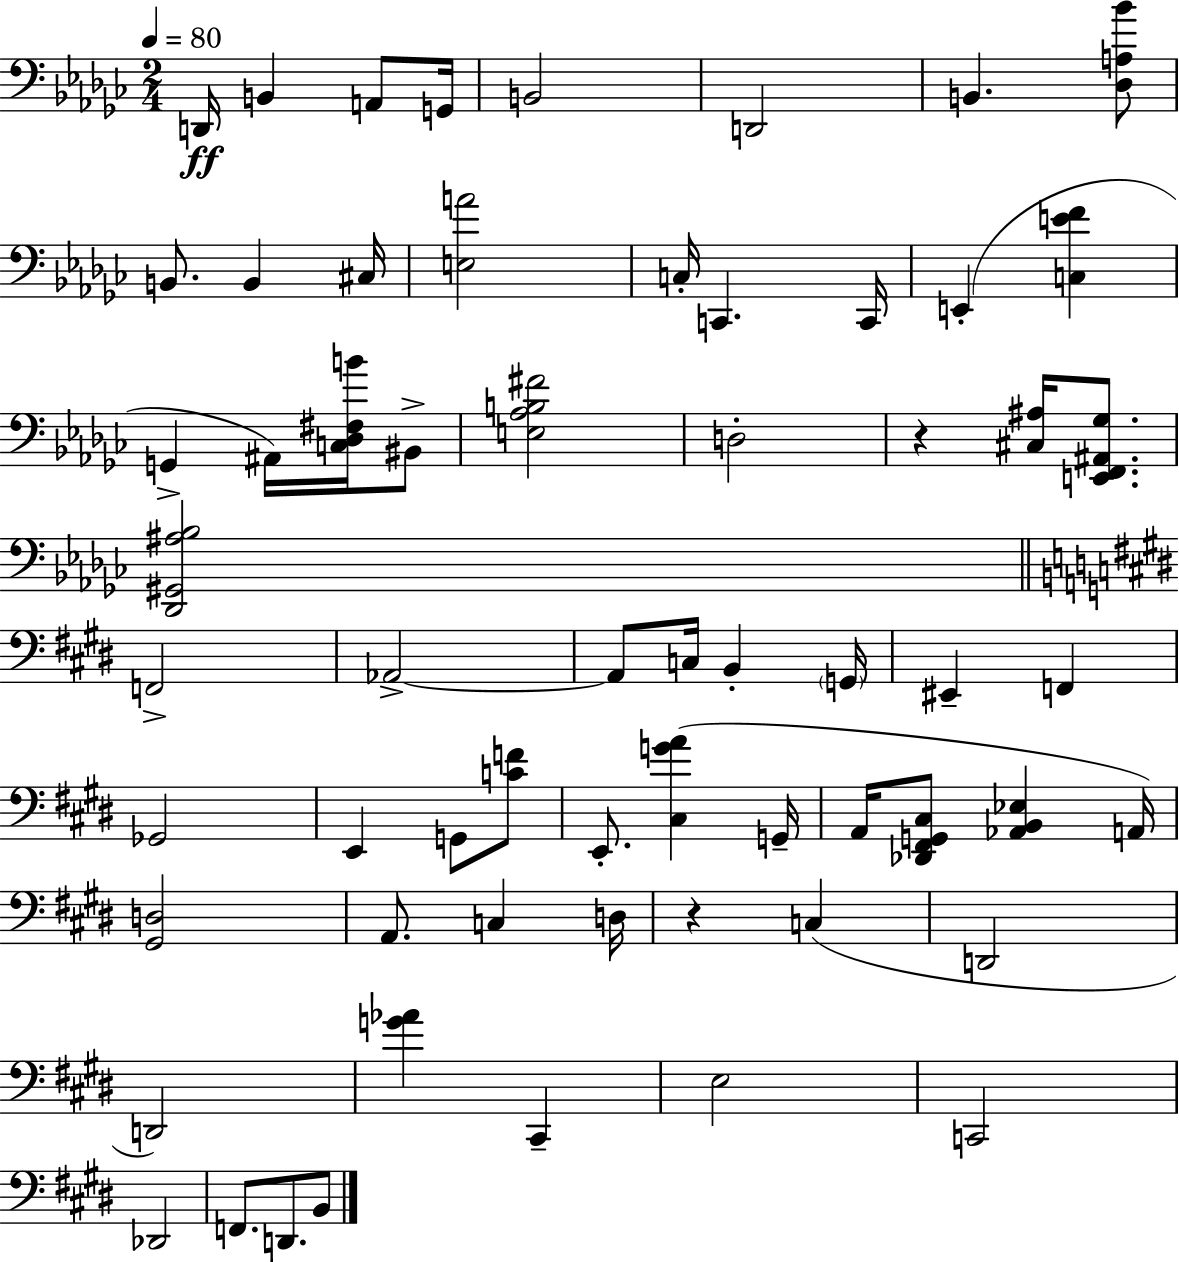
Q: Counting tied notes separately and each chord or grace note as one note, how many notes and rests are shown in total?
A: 62